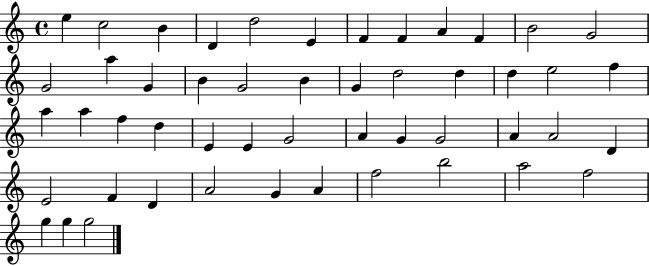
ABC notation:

X:1
T:
M:C
L:1/8
K:C
e2 c4 B2 | D2 d4 E2 | F2 F2 A2 F2 | B4 G4 |
G4 a2 G2 | B2 G4 B2 | G2 d4 d2 | d2 e4 f2 |
a2 a2 f2 d2 | E2 E2 G4 | A2 G2 G4 | A2 A4 D2 |
E4 F2 D2 | A4 G2 A2 | f4 b4 | a4 f4 |
g2 g2 g4 |]